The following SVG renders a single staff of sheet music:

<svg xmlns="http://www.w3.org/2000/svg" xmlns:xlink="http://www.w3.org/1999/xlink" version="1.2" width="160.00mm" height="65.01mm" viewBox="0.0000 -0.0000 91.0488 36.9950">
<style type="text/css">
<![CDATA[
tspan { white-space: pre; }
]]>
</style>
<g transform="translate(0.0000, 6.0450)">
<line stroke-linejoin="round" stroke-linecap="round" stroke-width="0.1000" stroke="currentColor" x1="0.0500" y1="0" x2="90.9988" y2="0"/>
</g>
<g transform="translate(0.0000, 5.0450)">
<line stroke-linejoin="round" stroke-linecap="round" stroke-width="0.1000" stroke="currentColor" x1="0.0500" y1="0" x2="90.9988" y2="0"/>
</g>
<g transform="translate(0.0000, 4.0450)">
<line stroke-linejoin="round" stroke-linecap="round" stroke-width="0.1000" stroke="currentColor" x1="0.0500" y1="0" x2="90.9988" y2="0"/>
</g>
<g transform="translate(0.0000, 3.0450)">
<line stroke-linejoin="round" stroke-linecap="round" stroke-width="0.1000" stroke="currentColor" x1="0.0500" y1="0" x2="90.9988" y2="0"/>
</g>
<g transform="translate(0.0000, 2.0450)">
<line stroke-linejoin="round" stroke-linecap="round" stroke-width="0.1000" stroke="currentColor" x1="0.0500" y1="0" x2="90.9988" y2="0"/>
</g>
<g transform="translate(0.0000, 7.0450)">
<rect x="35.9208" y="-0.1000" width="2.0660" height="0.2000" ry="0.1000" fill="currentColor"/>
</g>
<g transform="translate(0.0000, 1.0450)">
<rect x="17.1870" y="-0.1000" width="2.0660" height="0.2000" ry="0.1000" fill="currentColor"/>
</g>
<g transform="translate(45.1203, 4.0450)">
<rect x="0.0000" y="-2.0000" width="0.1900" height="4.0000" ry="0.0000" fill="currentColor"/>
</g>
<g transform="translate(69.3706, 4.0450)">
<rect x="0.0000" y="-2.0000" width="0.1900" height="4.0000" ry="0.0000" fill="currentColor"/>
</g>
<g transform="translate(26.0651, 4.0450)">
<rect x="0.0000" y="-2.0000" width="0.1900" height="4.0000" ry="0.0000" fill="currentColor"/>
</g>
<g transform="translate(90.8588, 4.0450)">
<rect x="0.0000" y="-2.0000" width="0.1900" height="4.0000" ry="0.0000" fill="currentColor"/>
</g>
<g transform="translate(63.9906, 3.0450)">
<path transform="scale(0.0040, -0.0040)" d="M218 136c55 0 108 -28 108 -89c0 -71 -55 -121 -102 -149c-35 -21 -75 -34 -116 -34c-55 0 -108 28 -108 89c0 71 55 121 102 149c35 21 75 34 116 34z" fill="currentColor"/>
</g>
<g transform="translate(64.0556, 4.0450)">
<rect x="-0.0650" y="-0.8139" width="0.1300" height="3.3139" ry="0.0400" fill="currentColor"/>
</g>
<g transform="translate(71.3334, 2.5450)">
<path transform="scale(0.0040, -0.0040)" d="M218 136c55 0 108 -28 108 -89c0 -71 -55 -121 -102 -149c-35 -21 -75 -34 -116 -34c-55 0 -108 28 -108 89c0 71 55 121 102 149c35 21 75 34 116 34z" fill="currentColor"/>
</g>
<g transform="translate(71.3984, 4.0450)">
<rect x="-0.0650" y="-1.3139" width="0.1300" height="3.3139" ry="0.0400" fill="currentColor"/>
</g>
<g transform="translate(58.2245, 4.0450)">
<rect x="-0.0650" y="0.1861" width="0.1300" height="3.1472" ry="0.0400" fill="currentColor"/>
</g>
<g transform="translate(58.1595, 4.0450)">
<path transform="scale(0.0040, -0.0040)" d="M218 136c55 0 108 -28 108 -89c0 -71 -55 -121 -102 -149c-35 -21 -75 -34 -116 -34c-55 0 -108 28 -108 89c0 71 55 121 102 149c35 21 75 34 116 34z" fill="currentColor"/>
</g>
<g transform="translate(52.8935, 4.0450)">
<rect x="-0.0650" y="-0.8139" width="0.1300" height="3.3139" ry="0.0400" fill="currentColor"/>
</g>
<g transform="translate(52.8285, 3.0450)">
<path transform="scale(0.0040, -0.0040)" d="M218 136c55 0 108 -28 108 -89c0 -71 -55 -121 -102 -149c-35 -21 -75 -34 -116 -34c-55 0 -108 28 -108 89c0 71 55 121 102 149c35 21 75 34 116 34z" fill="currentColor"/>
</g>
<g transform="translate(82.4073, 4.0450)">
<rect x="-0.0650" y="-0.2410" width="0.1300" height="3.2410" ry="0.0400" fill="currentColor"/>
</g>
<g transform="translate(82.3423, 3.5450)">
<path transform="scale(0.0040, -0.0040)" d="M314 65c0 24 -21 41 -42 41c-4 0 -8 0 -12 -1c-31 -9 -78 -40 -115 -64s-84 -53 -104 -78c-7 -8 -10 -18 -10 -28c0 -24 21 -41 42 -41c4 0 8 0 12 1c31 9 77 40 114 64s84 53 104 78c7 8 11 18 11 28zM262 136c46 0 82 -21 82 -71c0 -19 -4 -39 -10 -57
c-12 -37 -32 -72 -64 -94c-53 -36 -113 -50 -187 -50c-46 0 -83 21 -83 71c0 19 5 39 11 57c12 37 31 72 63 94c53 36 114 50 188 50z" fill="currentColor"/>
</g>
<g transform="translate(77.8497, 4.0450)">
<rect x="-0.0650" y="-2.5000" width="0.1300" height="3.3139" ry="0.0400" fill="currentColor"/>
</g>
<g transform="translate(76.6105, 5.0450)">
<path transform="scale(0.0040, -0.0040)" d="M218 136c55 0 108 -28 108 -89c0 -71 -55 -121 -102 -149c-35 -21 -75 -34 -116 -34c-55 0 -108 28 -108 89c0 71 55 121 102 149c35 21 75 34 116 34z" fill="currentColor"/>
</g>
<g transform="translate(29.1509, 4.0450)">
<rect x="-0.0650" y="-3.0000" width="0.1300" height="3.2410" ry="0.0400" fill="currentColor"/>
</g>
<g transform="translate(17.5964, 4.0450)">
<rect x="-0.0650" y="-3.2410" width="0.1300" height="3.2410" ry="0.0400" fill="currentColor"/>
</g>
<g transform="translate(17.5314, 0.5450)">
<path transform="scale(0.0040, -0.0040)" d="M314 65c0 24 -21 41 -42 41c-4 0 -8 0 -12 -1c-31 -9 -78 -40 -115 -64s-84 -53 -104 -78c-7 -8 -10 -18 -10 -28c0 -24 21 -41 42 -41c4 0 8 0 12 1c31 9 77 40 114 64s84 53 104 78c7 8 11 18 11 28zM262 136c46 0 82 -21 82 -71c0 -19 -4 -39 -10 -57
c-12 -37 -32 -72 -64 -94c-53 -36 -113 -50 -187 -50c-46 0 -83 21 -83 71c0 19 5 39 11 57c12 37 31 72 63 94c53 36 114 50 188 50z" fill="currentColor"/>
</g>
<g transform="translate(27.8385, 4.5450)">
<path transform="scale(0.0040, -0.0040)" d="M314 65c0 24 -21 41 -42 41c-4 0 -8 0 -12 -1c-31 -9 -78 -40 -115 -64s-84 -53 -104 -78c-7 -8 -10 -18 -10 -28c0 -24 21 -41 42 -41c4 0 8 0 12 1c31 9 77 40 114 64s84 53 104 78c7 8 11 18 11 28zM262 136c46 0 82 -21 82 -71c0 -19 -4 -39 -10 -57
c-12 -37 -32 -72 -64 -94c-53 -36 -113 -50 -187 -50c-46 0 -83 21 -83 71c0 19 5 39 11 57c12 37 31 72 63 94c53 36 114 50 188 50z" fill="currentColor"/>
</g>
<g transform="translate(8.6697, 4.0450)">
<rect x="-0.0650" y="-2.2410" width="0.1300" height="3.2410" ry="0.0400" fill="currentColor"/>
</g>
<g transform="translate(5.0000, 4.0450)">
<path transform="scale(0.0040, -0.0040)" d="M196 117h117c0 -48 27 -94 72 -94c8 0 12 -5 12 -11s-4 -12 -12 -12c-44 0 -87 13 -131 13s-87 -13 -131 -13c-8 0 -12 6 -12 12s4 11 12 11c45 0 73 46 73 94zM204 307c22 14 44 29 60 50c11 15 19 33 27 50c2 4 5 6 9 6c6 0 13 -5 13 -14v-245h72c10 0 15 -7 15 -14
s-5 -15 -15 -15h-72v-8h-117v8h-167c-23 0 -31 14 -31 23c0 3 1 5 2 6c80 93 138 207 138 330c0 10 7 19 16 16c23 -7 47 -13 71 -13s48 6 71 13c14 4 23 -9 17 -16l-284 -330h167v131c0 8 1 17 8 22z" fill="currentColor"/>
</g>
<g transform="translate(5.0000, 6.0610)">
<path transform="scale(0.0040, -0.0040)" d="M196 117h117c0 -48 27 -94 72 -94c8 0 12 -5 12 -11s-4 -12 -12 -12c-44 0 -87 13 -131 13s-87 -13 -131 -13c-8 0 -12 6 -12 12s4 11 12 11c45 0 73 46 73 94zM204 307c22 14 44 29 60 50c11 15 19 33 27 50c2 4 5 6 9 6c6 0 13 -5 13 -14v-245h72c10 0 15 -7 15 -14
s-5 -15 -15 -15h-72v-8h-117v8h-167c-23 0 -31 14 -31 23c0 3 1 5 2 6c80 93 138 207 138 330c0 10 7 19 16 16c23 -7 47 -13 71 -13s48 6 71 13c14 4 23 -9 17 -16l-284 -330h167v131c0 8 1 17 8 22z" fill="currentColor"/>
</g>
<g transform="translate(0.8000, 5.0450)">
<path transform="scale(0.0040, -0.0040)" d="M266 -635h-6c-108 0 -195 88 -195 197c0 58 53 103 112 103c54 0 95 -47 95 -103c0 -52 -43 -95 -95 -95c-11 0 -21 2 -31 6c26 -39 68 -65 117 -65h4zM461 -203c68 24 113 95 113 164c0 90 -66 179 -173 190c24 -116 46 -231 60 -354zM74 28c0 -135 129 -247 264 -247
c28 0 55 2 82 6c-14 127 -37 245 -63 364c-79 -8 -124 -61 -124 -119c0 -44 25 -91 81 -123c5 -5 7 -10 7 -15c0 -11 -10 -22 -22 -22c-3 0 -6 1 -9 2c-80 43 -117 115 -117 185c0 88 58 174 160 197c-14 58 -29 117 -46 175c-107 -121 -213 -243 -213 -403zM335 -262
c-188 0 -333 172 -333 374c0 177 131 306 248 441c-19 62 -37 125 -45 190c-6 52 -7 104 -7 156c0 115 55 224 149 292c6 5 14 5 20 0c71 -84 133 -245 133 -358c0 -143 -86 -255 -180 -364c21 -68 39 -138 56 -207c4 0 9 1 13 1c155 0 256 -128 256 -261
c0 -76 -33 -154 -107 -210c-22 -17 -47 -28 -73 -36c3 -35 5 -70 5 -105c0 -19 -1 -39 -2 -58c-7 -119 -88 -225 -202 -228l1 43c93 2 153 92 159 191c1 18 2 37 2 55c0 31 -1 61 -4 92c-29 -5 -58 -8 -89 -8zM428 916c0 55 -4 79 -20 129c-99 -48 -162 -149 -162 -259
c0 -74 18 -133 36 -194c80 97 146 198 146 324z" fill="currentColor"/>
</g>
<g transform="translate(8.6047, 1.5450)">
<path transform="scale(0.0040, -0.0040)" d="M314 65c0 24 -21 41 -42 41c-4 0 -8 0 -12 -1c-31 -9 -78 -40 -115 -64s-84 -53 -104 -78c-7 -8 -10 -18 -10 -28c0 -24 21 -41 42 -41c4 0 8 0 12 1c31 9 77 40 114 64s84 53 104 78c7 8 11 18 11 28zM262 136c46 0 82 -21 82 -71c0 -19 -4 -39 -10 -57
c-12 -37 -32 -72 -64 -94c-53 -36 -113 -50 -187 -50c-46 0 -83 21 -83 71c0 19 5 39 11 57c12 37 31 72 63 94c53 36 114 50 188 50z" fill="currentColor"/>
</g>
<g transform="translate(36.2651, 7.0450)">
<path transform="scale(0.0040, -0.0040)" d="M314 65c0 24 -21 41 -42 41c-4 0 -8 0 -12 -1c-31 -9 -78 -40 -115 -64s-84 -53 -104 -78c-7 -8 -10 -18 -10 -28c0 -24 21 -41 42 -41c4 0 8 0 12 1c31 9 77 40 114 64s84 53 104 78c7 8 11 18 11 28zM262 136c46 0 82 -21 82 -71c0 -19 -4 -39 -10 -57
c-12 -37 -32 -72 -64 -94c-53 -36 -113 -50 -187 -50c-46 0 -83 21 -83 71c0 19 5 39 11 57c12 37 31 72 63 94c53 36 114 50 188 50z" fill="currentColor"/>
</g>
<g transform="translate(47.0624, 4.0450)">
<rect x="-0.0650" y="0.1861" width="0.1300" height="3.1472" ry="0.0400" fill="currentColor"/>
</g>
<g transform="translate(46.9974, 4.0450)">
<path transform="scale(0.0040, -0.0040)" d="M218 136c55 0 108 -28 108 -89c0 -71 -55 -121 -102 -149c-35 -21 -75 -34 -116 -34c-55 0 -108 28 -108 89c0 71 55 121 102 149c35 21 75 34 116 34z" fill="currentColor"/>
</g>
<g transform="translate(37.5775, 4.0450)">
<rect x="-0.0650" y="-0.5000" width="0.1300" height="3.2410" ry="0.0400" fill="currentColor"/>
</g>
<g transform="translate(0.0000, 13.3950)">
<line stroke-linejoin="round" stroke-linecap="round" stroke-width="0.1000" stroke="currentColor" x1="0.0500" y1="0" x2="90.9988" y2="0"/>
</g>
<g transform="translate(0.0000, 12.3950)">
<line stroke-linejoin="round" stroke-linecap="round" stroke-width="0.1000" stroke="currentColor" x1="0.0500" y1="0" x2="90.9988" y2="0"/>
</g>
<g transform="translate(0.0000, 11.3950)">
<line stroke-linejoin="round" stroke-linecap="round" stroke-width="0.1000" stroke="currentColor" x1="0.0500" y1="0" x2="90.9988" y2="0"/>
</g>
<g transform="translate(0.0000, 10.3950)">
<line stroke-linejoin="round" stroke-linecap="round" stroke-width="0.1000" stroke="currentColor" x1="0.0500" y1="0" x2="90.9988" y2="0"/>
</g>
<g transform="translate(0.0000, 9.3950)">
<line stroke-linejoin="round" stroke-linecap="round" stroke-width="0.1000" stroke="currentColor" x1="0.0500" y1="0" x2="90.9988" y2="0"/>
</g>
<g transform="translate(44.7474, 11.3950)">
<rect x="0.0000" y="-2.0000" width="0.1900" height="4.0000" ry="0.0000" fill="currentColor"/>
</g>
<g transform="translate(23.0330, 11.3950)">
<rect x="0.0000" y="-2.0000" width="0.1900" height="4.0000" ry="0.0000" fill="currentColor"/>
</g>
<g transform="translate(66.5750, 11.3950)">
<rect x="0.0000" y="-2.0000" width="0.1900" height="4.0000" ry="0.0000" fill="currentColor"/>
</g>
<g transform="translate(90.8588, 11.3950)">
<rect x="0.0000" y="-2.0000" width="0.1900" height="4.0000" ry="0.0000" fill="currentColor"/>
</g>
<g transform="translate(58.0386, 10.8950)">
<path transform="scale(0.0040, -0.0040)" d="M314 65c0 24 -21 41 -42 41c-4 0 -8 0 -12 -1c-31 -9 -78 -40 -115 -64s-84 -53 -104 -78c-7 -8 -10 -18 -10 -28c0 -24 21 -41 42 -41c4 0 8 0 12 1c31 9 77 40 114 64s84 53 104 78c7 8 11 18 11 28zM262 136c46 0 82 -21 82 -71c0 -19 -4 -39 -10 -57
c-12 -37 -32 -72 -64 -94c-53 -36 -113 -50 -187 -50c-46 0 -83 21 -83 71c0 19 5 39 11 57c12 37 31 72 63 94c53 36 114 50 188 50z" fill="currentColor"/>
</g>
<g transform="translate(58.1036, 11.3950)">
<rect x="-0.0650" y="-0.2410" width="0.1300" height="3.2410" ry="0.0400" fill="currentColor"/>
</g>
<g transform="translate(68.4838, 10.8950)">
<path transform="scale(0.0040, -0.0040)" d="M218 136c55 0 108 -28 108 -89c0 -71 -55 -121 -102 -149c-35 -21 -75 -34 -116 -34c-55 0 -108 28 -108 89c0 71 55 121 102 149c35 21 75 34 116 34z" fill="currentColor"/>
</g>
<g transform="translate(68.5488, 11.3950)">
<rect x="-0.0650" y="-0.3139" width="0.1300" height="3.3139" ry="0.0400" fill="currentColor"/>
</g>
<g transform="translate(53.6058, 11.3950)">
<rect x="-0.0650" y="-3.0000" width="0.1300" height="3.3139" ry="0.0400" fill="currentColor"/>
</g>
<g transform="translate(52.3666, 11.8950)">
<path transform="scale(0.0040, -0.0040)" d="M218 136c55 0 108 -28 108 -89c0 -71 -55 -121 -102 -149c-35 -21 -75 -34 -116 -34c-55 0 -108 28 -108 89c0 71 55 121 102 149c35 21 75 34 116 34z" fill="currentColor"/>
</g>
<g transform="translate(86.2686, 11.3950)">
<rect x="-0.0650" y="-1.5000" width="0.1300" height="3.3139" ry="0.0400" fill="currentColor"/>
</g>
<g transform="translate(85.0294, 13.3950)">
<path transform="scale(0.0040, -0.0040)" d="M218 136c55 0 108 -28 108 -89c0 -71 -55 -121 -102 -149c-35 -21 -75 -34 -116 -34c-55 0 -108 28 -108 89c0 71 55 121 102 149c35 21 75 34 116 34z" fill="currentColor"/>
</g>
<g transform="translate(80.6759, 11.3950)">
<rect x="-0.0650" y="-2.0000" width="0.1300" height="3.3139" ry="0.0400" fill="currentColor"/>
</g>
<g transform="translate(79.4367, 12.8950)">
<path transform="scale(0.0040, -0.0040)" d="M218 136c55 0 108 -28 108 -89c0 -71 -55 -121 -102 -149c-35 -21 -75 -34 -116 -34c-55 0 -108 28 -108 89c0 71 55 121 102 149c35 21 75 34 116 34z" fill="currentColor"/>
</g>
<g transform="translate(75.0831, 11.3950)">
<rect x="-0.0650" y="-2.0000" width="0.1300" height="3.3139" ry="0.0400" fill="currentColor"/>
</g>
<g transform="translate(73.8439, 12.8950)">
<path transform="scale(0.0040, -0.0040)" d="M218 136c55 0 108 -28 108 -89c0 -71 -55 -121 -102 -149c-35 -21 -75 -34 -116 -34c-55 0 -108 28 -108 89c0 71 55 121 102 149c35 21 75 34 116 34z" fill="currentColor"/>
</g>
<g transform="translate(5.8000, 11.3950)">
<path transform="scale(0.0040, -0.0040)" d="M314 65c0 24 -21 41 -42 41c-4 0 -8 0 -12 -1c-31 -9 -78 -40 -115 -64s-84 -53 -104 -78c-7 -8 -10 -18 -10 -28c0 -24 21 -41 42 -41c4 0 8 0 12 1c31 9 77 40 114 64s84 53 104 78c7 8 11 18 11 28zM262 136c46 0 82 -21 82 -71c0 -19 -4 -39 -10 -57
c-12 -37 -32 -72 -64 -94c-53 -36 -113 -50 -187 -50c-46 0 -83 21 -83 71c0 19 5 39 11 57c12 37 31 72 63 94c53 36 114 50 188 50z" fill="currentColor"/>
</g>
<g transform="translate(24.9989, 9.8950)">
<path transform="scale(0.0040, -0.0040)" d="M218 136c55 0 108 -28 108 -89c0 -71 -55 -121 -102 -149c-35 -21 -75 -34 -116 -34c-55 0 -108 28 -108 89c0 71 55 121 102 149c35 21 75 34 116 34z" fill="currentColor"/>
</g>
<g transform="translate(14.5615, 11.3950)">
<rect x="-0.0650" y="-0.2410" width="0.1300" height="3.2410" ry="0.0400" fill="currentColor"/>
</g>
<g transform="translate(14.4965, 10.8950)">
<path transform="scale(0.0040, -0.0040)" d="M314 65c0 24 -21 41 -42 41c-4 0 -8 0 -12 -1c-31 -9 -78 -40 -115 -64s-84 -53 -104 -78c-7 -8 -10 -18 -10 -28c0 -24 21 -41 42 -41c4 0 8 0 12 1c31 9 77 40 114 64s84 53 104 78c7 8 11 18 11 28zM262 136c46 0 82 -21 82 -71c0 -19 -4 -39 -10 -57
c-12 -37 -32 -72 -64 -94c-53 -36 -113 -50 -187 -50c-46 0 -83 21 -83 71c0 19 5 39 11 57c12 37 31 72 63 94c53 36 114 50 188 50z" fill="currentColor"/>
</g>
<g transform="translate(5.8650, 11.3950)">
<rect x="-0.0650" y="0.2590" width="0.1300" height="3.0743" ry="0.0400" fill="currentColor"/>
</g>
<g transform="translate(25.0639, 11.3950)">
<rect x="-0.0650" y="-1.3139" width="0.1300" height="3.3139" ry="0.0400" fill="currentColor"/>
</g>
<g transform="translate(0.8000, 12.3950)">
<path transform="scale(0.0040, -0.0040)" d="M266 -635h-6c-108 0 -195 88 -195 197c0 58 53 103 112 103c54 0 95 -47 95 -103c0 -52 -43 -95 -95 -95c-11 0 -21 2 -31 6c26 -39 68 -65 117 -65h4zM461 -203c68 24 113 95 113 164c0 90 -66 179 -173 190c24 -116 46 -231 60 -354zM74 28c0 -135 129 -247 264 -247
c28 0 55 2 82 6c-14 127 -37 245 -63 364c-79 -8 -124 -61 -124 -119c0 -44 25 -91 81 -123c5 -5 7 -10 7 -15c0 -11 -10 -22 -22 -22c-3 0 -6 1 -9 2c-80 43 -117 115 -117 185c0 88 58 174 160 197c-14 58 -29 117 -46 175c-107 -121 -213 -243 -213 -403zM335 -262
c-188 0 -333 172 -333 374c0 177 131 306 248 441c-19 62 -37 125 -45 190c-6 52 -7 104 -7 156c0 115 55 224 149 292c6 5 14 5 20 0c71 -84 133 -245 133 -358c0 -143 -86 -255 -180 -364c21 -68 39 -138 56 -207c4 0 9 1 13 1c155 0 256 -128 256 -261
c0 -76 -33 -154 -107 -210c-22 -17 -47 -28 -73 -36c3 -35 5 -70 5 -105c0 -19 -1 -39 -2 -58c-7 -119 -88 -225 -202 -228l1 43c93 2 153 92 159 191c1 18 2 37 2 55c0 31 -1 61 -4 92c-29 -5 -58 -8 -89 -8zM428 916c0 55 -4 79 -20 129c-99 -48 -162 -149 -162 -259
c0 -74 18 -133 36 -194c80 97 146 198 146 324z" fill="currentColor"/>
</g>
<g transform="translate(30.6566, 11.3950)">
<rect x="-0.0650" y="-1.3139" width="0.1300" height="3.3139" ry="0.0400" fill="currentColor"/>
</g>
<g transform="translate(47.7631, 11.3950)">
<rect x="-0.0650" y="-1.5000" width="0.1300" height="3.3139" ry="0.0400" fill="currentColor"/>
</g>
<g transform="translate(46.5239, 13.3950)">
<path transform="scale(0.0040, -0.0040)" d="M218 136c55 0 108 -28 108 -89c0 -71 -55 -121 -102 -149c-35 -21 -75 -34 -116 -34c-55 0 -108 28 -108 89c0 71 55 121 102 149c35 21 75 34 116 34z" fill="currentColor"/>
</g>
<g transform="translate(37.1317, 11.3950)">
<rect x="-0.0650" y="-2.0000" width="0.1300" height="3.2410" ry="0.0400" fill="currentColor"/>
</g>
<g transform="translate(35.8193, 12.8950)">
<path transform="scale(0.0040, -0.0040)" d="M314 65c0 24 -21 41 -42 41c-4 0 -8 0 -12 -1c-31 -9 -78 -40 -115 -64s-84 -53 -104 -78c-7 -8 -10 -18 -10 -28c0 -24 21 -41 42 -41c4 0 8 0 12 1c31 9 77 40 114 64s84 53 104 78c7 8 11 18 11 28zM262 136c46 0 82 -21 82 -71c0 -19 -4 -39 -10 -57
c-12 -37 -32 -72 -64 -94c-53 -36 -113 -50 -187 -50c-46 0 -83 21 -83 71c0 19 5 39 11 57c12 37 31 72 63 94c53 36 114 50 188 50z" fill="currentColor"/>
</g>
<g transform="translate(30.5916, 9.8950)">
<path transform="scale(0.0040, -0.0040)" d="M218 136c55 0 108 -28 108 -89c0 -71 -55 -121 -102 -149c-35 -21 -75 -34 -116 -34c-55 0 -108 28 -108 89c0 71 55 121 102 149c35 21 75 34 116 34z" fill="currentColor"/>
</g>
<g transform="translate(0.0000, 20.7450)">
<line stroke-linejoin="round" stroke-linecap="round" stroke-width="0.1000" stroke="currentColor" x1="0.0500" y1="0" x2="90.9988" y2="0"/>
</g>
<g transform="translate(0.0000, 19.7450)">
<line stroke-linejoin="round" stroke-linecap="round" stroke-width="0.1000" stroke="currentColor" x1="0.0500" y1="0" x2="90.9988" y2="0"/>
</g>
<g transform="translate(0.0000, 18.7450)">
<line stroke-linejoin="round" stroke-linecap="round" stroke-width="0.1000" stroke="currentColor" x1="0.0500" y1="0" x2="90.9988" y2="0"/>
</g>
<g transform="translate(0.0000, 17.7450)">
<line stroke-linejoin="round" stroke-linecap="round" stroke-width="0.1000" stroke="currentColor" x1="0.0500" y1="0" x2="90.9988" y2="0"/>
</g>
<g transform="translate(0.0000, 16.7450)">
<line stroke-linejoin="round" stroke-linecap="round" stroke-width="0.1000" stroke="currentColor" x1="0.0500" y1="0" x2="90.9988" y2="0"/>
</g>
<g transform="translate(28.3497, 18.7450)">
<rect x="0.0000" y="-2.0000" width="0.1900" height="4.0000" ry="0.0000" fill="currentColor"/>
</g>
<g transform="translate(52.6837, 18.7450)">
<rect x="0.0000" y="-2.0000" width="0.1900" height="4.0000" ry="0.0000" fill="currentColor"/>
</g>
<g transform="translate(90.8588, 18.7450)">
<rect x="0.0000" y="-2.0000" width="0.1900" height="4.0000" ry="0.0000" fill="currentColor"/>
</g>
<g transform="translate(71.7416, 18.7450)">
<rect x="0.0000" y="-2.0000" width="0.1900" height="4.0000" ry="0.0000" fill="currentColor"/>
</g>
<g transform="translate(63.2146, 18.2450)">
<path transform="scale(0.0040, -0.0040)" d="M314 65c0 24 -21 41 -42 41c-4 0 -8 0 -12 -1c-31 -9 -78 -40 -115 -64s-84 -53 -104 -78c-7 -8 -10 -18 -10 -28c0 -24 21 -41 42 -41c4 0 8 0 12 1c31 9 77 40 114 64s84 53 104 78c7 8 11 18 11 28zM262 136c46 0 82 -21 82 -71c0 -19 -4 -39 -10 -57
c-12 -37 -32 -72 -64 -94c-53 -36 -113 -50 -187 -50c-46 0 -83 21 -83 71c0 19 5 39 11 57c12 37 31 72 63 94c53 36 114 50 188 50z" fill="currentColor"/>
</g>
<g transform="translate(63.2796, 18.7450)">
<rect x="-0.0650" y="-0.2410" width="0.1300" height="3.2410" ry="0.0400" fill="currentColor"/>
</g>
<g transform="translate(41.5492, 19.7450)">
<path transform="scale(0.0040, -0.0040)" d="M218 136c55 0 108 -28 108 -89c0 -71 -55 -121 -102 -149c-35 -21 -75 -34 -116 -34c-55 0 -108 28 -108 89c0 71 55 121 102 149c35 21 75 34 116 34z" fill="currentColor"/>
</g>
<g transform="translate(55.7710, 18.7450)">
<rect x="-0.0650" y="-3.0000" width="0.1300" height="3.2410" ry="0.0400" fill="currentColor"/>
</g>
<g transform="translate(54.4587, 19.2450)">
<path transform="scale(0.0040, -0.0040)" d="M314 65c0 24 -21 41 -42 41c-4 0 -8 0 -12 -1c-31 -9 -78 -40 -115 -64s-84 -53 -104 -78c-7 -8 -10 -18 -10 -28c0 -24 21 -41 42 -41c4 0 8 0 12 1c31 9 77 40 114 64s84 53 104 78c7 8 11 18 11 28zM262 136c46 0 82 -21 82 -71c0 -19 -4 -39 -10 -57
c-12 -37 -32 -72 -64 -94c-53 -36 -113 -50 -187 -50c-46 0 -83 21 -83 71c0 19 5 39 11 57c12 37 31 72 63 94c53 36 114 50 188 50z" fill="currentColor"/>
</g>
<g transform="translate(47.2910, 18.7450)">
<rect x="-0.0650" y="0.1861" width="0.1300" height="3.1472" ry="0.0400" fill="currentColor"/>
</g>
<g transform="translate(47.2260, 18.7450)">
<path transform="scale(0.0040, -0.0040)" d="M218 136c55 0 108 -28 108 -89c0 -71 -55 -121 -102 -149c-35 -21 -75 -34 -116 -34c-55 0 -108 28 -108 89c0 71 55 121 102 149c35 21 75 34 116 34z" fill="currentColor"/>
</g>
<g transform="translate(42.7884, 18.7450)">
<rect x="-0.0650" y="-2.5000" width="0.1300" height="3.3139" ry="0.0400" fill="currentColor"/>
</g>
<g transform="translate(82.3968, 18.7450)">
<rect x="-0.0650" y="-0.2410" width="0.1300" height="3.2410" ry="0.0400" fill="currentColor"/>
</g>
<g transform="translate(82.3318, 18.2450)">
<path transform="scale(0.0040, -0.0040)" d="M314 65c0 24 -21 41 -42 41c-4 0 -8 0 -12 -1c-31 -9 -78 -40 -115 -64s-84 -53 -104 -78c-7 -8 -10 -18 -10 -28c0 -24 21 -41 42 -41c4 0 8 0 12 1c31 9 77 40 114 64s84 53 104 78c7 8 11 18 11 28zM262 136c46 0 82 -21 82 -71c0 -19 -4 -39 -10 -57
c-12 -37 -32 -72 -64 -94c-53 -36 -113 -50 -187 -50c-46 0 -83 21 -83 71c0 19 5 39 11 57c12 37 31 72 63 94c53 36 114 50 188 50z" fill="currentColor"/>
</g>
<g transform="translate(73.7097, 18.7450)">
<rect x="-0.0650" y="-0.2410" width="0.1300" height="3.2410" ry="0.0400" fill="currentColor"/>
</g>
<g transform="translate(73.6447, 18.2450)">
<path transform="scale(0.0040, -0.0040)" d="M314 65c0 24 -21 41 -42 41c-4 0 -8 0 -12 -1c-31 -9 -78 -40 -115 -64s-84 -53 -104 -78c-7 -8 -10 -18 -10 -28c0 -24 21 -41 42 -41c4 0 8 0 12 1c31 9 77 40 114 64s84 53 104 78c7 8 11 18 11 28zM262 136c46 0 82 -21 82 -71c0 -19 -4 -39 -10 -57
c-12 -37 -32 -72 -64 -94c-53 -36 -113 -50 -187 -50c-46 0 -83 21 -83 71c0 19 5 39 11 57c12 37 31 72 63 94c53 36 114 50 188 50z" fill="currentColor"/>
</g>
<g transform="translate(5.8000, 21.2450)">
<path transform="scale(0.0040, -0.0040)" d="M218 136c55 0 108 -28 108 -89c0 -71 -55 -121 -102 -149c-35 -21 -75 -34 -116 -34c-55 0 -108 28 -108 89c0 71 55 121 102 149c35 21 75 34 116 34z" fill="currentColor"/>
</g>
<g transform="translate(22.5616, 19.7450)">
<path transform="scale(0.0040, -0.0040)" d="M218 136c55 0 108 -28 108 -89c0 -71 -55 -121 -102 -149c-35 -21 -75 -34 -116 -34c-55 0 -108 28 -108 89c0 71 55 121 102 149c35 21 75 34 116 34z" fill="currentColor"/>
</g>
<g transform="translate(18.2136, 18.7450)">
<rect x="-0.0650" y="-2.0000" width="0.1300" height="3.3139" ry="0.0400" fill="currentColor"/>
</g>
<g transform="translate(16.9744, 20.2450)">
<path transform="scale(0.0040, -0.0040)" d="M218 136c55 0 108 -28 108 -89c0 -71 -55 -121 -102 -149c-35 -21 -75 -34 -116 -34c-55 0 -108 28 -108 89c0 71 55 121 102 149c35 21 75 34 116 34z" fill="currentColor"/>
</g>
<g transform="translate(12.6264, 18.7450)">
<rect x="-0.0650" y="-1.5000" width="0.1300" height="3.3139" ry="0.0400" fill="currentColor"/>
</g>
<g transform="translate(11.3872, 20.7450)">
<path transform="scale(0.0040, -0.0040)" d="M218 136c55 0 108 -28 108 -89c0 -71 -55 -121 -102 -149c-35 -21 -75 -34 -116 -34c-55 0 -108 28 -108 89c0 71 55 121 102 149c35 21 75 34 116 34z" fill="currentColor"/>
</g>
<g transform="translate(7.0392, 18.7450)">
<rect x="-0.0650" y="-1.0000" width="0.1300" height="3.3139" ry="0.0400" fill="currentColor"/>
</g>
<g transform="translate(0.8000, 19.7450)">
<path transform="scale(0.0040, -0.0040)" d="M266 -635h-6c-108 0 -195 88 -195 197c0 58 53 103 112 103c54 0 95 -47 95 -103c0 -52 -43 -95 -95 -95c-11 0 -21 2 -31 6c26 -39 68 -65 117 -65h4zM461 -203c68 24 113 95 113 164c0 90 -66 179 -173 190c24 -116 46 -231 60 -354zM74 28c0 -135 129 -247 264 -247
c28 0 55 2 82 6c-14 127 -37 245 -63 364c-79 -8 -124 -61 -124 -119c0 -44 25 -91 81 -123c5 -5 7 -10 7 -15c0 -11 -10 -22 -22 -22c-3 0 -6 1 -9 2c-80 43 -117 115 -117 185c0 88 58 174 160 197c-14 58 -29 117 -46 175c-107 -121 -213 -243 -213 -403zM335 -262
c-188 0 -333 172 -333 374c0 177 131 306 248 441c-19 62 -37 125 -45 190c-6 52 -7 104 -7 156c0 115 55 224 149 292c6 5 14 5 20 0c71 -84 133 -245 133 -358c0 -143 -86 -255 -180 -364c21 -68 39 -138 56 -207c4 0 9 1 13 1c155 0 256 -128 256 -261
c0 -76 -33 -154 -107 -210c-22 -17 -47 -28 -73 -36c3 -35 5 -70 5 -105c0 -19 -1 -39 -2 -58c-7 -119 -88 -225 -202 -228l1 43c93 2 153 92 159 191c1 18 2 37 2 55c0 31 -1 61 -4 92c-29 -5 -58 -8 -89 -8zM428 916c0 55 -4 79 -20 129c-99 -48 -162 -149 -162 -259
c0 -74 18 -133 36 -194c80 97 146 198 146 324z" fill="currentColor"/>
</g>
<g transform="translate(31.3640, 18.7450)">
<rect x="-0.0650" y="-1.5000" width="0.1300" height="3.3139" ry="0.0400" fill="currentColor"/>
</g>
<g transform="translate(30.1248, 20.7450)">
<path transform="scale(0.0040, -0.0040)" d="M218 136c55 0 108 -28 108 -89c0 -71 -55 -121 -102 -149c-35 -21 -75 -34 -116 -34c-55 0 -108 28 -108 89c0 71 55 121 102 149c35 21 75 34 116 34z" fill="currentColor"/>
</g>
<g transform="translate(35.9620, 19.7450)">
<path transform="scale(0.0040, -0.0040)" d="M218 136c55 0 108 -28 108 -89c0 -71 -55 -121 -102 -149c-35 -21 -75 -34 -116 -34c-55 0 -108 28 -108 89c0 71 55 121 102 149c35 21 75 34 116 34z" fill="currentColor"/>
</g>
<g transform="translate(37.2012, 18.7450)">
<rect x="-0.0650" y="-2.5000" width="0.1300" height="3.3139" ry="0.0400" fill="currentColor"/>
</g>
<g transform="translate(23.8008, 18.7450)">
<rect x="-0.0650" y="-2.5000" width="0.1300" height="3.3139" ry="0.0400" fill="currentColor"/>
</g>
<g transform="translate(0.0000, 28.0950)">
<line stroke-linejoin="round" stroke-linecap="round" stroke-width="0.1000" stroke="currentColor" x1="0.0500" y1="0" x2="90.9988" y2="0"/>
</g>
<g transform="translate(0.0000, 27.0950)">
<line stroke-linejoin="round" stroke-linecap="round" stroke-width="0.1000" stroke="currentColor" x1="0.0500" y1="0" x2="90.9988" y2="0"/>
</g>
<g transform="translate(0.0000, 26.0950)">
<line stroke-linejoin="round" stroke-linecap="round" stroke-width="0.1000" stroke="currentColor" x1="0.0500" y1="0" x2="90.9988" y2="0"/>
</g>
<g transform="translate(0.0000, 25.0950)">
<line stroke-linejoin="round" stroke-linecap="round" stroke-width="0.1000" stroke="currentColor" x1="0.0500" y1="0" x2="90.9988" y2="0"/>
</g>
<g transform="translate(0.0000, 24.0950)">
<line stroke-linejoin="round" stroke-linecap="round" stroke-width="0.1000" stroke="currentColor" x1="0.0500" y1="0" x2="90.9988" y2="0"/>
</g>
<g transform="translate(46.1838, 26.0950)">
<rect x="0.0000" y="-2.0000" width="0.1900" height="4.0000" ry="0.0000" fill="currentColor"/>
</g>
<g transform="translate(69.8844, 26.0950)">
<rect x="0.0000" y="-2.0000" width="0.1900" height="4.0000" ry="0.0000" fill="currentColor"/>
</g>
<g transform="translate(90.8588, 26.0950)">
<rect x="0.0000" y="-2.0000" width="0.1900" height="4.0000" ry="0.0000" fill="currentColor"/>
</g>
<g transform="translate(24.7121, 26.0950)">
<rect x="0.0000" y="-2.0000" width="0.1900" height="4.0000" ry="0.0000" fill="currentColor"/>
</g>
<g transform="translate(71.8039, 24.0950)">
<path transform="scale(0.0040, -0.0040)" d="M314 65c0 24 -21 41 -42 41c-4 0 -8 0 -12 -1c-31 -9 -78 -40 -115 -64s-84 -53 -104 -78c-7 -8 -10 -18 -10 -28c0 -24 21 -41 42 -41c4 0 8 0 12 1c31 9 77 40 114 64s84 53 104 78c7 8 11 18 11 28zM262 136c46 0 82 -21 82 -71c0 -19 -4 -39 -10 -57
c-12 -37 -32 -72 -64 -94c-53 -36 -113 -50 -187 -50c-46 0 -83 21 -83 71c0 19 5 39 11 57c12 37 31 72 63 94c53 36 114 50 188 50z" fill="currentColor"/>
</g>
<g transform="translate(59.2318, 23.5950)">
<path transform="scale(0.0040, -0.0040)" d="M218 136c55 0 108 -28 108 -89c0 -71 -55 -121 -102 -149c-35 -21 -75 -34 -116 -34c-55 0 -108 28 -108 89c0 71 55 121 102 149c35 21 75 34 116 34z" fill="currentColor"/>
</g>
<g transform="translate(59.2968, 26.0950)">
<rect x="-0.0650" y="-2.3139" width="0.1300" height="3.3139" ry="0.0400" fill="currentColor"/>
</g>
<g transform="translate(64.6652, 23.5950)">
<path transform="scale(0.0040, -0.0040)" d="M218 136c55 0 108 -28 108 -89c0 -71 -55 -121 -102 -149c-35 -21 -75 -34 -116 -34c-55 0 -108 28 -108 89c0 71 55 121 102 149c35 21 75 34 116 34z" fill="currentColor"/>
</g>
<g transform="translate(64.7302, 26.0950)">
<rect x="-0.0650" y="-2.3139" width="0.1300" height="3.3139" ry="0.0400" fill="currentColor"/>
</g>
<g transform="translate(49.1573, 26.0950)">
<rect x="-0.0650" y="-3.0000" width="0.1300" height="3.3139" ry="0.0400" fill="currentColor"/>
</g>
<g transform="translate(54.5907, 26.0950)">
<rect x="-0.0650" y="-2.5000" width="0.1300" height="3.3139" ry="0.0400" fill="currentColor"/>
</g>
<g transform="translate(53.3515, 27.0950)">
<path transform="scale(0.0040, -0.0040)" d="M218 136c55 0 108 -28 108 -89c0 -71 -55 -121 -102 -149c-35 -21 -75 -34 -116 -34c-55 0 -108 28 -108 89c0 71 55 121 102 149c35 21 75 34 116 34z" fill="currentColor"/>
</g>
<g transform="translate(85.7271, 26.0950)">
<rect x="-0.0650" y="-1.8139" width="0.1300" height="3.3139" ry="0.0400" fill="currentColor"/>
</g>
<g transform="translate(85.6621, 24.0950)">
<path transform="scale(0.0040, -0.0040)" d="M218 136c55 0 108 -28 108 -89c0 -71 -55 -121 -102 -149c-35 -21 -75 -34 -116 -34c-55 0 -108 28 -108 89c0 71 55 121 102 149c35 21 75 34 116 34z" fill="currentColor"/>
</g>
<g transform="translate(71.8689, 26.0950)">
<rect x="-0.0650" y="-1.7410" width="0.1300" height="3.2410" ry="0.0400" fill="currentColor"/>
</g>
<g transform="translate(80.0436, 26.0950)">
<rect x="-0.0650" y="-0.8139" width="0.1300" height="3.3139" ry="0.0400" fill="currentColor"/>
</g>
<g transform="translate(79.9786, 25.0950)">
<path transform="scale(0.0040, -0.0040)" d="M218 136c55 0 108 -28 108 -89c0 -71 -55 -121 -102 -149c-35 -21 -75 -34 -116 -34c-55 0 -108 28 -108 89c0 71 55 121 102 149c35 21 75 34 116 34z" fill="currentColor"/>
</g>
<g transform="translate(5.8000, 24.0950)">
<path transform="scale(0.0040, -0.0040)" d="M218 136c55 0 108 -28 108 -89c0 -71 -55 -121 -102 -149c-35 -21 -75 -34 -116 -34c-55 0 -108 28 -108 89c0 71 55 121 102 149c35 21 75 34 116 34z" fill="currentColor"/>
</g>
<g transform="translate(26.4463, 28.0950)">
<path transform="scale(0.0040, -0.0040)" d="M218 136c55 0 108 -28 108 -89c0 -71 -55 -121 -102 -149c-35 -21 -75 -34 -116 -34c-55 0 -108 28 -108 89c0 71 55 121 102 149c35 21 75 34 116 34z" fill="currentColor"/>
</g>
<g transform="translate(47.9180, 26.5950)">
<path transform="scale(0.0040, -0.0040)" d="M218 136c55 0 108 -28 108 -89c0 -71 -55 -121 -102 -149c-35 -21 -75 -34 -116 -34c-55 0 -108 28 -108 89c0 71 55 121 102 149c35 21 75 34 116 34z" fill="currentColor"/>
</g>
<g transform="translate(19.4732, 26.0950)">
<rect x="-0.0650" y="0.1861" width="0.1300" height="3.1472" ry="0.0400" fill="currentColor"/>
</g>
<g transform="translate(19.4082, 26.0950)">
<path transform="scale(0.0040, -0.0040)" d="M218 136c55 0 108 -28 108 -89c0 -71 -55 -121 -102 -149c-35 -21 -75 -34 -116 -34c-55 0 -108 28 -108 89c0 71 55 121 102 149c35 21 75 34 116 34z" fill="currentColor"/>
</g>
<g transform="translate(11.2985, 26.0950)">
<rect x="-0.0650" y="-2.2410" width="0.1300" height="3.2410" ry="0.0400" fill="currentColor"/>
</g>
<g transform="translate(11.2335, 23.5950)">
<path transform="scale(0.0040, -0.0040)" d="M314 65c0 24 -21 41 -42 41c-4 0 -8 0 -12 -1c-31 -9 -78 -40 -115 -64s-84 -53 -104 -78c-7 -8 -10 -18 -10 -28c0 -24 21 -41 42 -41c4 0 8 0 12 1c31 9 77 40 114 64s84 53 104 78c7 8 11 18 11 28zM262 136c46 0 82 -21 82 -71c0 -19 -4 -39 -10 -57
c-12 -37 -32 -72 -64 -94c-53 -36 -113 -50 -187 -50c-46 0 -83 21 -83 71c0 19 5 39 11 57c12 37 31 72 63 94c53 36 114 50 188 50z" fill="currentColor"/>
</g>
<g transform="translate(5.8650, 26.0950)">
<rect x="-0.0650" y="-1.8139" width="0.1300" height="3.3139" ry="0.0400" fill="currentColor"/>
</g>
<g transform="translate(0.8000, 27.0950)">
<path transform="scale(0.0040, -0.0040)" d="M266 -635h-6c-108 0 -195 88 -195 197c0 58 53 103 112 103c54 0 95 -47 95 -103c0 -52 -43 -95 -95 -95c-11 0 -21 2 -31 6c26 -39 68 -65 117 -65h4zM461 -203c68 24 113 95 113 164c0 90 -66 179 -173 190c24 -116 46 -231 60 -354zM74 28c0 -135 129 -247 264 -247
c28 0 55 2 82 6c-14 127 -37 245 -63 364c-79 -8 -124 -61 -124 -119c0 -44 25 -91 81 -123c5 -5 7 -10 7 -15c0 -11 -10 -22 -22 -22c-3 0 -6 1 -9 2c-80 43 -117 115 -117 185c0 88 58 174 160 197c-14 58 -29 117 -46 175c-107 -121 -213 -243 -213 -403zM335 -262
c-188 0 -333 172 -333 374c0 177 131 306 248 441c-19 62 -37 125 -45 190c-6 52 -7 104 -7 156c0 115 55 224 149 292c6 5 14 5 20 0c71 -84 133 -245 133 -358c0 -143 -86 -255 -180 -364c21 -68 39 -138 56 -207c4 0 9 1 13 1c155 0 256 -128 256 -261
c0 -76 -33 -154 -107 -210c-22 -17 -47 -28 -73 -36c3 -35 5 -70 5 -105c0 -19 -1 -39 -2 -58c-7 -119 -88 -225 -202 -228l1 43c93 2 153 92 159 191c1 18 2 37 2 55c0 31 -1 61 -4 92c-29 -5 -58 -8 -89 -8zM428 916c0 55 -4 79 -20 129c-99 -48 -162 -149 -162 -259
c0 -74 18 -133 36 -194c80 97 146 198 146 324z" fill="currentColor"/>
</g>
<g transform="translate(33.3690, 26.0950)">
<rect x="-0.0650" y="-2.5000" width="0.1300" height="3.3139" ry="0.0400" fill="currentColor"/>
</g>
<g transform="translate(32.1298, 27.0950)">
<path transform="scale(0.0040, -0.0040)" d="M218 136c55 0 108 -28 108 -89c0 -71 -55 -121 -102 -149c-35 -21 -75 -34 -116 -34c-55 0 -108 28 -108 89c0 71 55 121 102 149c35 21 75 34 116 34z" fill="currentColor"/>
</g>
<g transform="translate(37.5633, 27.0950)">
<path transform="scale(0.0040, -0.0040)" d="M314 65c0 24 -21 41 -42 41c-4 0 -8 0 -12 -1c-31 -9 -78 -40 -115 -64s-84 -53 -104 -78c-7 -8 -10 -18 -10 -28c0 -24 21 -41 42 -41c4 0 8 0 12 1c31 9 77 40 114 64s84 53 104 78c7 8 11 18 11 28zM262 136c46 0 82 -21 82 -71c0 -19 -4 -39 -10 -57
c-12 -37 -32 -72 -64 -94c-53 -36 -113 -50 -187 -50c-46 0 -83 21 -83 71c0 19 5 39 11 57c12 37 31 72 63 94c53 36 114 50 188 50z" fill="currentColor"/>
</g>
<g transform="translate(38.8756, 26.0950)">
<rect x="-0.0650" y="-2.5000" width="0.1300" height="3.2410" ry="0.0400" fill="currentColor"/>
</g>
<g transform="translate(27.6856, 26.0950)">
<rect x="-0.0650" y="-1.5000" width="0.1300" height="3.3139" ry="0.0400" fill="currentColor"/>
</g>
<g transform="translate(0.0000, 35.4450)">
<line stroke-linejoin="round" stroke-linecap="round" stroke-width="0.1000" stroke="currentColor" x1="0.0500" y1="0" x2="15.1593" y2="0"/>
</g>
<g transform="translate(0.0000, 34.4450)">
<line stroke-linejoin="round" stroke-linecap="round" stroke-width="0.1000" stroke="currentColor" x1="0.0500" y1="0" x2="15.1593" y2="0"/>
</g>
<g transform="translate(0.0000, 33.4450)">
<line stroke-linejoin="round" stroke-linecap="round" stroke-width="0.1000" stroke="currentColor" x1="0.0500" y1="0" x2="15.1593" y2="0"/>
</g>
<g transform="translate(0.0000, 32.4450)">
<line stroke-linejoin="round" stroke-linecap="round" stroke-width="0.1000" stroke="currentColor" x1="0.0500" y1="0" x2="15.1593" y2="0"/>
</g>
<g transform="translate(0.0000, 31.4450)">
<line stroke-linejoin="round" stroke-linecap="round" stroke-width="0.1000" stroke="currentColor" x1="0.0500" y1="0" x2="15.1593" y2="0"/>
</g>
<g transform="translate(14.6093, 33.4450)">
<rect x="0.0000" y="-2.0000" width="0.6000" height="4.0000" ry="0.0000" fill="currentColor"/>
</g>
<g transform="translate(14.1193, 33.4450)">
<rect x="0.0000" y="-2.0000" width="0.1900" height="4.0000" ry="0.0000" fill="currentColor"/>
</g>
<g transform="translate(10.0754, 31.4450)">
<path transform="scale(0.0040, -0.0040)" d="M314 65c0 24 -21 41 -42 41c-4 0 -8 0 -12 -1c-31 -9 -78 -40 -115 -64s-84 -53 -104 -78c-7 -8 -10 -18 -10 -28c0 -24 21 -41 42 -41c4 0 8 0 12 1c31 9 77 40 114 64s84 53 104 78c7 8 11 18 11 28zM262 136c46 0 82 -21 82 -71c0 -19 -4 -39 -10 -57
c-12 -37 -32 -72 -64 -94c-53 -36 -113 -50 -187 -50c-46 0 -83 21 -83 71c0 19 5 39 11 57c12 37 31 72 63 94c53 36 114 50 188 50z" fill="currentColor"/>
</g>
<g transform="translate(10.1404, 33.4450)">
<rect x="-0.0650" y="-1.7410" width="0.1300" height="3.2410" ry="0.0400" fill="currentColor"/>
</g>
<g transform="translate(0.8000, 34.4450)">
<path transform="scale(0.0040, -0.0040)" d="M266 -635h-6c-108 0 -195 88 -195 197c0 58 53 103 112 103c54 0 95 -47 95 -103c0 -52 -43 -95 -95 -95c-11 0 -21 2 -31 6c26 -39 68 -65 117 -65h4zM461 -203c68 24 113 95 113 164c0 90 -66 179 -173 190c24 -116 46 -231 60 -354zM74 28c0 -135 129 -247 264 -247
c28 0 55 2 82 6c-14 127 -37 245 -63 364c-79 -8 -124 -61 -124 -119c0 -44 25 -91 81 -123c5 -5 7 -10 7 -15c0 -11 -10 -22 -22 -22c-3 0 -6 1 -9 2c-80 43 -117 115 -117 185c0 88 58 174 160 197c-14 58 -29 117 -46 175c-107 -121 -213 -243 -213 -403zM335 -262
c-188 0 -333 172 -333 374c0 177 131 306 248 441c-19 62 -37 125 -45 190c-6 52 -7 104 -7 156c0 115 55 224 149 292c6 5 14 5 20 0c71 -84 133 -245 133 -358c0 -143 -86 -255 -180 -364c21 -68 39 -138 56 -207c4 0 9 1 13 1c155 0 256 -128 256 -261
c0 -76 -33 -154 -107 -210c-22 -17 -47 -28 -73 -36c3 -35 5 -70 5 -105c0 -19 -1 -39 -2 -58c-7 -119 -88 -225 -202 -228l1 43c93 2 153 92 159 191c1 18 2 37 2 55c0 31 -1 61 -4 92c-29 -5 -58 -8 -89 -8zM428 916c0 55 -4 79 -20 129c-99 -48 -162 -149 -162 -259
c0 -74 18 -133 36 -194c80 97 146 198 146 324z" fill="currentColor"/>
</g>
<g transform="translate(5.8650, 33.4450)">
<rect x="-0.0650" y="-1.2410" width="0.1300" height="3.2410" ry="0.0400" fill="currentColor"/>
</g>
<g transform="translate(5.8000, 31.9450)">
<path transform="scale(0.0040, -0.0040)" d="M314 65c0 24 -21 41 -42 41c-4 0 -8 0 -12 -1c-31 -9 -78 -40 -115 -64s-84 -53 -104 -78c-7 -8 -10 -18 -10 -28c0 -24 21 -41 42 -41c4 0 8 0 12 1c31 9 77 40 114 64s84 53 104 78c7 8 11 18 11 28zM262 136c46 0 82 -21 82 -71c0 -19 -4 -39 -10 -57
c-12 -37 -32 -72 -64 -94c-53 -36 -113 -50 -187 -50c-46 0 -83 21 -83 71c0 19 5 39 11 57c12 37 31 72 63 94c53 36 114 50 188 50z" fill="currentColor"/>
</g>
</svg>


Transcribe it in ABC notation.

X:1
T:
M:4/4
L:1/8
K:C
g4 b4 | A4 C4 | B2 d2 B2 d2 | e2 G2 c4 |
B4 c4 | e2 e2 F4 | E2 A2 c4 | c2 F2 F2 E2 |
D2 E2 F2 G2 | E2 G2 G2 B2 | A4 c4 | c4 c4 |
f2 g4 B2 | E2 G2 G4 | A2 G2 g2 g2 | f4 d2 f2 |
e4 f4 |]